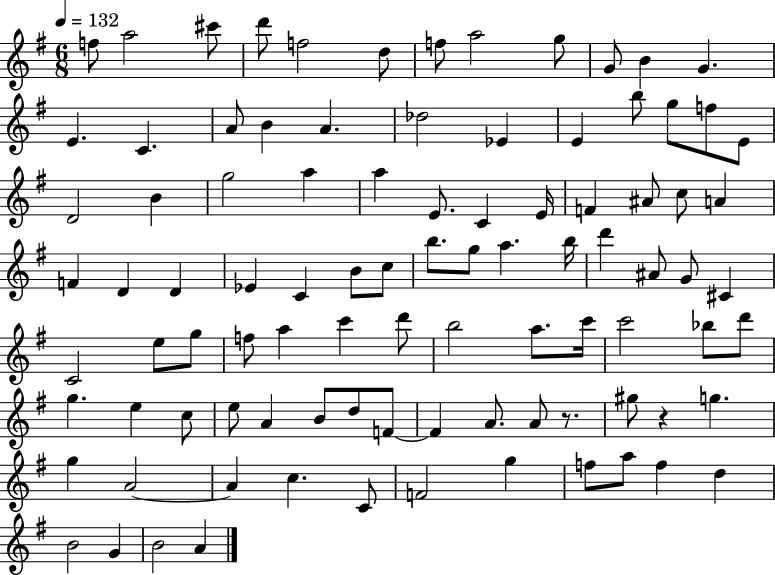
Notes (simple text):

F5/e A5/h C#6/e D6/e F5/h D5/e F5/e A5/h G5/e G4/e B4/q G4/q. E4/q. C4/q. A4/e B4/q A4/q. Db5/h Eb4/q E4/q B5/e G5/e F5/e E4/e D4/h B4/q G5/h A5/q A5/q E4/e. C4/q E4/s F4/q A#4/e C5/e A4/q F4/q D4/q D4/q Eb4/q C4/q B4/e C5/e B5/e. G5/e A5/q. B5/s D6/q A#4/e G4/e C#4/q C4/h E5/e G5/e F5/e A5/q C6/q D6/e B5/h A5/e. C6/s C6/h Bb5/e D6/e G5/q. E5/q C5/e E5/e A4/q B4/e D5/e F4/e F4/q A4/e. A4/e R/e. G#5/e R/q G5/q. G5/q A4/h A4/q C5/q. C4/e F4/h G5/q F5/e A5/e F5/q D5/q B4/h G4/q B4/h A4/q